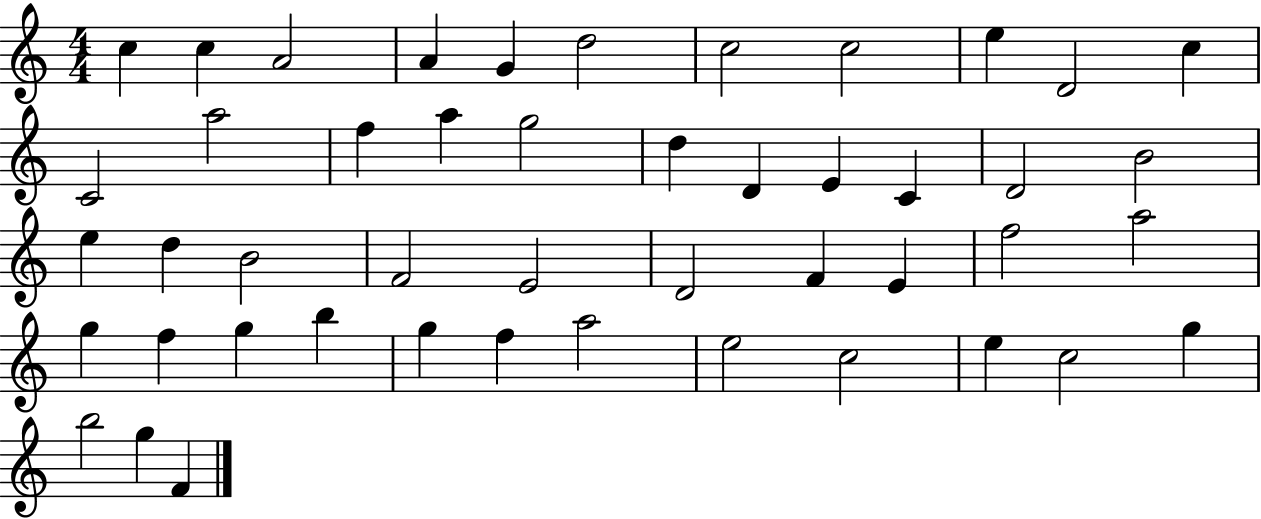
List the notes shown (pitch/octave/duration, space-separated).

C5/q C5/q A4/h A4/q G4/q D5/h C5/h C5/h E5/q D4/h C5/q C4/h A5/h F5/q A5/q G5/h D5/q D4/q E4/q C4/q D4/h B4/h E5/q D5/q B4/h F4/h E4/h D4/h F4/q E4/q F5/h A5/h G5/q F5/q G5/q B5/q G5/q F5/q A5/h E5/h C5/h E5/q C5/h G5/q B5/h G5/q F4/q